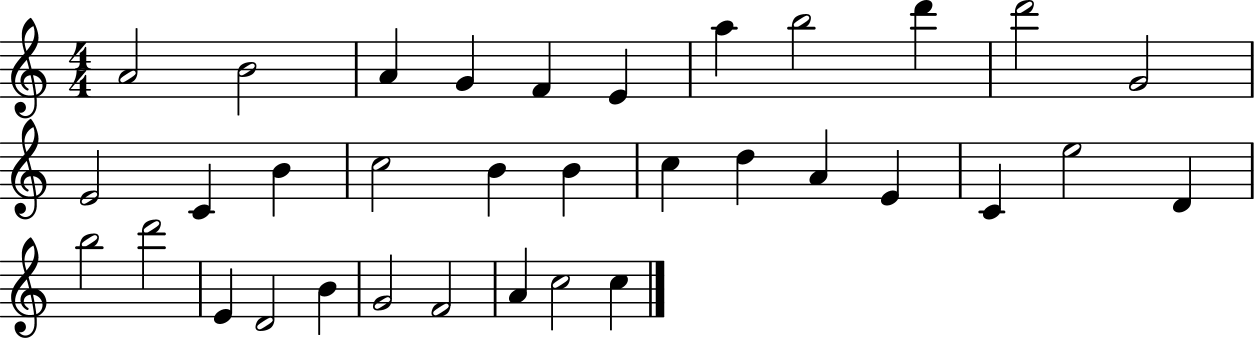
{
  \clef treble
  \numericTimeSignature
  \time 4/4
  \key c \major
  a'2 b'2 | a'4 g'4 f'4 e'4 | a''4 b''2 d'''4 | d'''2 g'2 | \break e'2 c'4 b'4 | c''2 b'4 b'4 | c''4 d''4 a'4 e'4 | c'4 e''2 d'4 | \break b''2 d'''2 | e'4 d'2 b'4 | g'2 f'2 | a'4 c''2 c''4 | \break \bar "|."
}